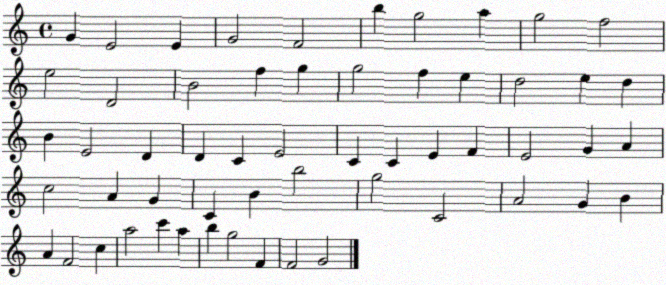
X:1
T:
M:C
L:1/8
K:C
G2 E4 E2 | G4 F4 | b2 g4 a2 | g4 f4 |
e4 D4 | B4 f2 g2 | g4 f2 e2 | d4 e2 d2 |
B2 E4 D2 | D2 C2 E4 | C2 C2 E2 F2 | E4 G2 A2 |
c4 A2 G2 | C2 B2 b4 | g4 C4 | A4 G2 B2 |
A2 F4 c2 | a4 c'2 a2 | b2 g4 F2 | F4 G4 |]